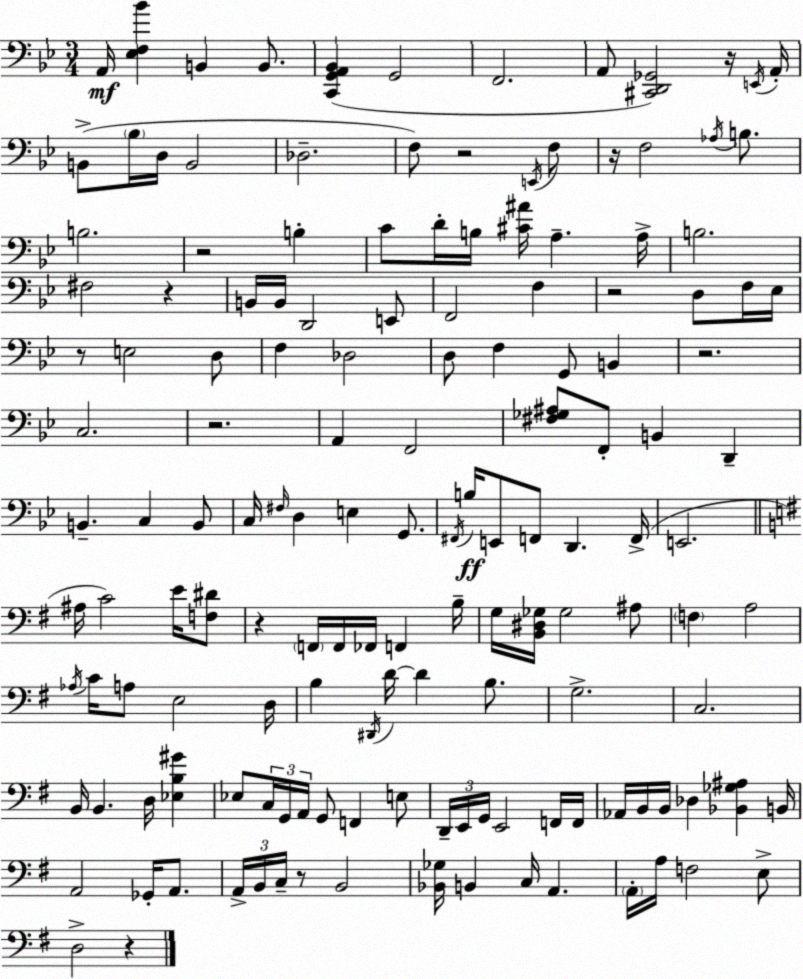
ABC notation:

X:1
T:
M:3/4
L:1/8
K:Bb clef=bass
!mf!A,,/2 [E,F,B]2 =B,,2 =B,,3/2 | ([C,,G,,A,,B,,]2 G,,4 | F,,6 | A,, [^C,,D,,_G,,]4) z/2 {/=E,,/2} .A,,/2 |
(!accent!=B,, _B,/2 D,/2 =B,,4 | !tenuto!_D,6 | F,) z4 {/=E,,/2} F, | z/2 F,4 {/_A,/2} =B,3/2 |
=B,6 | z4 .=B,2 | C .D/2 =B,/2 [^C^A]/2 !tenuto!=A,3 !accent!=A,/2 | =B,6 |
^F,4 z2 | =B,,/2 =B,,/2 D,,4 =E,, | F,,4 F,2 | z4 D, F,/2 E,/2 |
z =E,4 D, | F,2 _D,4 | D, F,2 G,, =B,,2 | z6 |
C,6 | z6 | A,,2 F,,4 | [^F,_G,^A,] .=F,, =B,,2 !tenuto!D,,2 |
!tenuto!=B,,3 C,2 =B,, | C,/2 {^F,/2} D,2 =E,2 G,,3/2 | {/^F,,/2} !ff!=B,/2 =E,, =F,, D,,3 (!accent!=F,,/2 | =E,,6 ||
K:Em clef=bass
^A,/2 C4) E/2 [=F,^D] | z2 =F,,/2 =F,,/2 _F,,/2 =F,,2 !tenuto!B,/2 | G,/2 [B,,^D,_G,]/2 _G,4 ^A, | =F,2 A,4 |
{/_A,/2} C/2 =A, E,4 D,/2 | B,2 {/^D,,/2} =D/2- =D2 B,3/2 | !accent!G,6 | C,6 |
B,,/2 B,,3 D,/2 [_E,B,^G]2 | _E, (3C,/2 G,,/2 A,,/2 G,, =F,,2 =E, | (3!tenuto!D,,/2 E,,/2 G,,/2 E,,4 =F,,/2 =F,,/2 | _A,,/2 B,,/2 B,,/2 _D,2 [_B,,_G,^A,]2 =B,,/2 |
A,,4 ._G,,/2 A,,3/2 | (3!accent!A,,/2 B,,/2 !tenuto!C,/2 z B,,4 | [_B,,_G,]/2 =B,,2 C,/2 A,,3 | .A,,/2 A,/2 =F,4 !accent!E, |
!accent!D,4 z2 |]